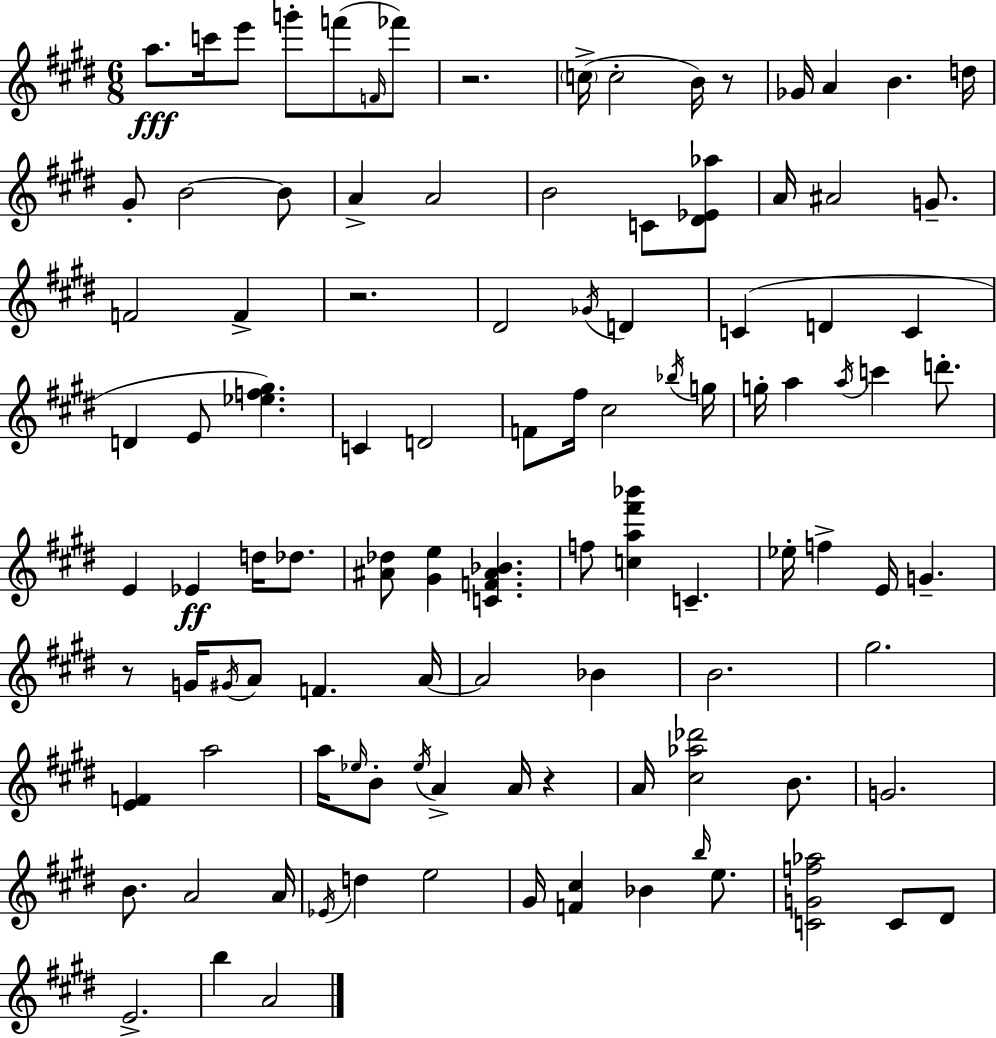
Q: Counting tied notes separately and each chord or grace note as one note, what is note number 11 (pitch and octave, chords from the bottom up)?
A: Gb4